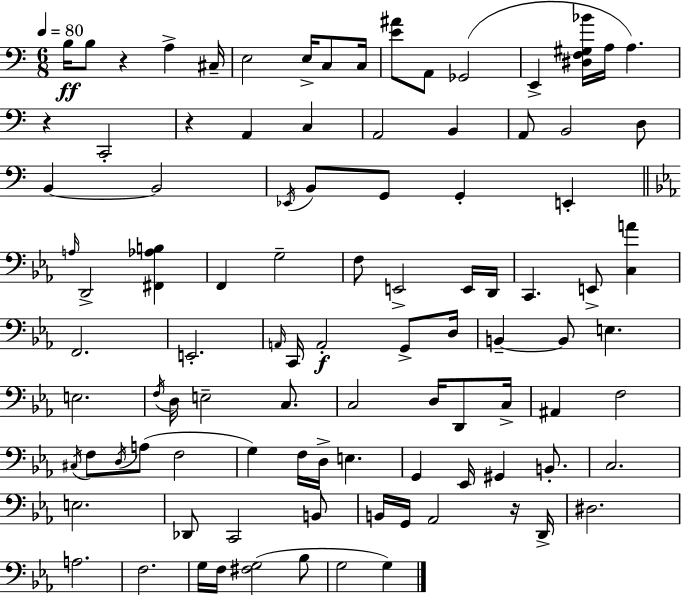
{
  \clef bass
  \numericTimeSignature
  \time 6/8
  \key a \minor
  \tempo 4 = 80
  b16\ff b8 r4 a4-> cis16-- | e2 e16-> c8 c16 | <e' ais'>8 a,8 ges,2( | e,4-> <dis f gis bes'>16 a16 a4.) | \break r4 c,2-. | r4 a,4 c4 | a,2 b,4 | a,8 b,2 d8 | \break b,4~ b,2 | \acciaccatura { ees,16 } b,8 g,8 g,4-. e,4-. | \bar "||" \break \key c \minor \grace { a16 } d,2-> <fis, aes b>4 | f,4 g2-- | f8 e,2-> e,16 d,16 | c,4. e,8-> <c a'>4 | \break f,2. | e,2.-. | \grace { a,16 } c,16 a,2-.\f g,8-> d16 | b,4--~ b,8 e4. | \break e2. | \acciaccatura { f16 } d16 e2-- c8. | c2 d16 d,8 c16-> | ais,4 f2 | \break \acciaccatura { cis16 } f8 \acciaccatura { d16 } a8( f2 | g4) f16 d16-> e4. | g,4 ees,16 gis,4 b,8.-. | c2. | \break e2. | des,8 c,2 b,8 | b,16 g,16 aes,2 r16 d,16-> | dis2. | \break a2. | f2. | g16 f16 <fis g>2( bes8 | g2 g4) | \break \bar "|."
}